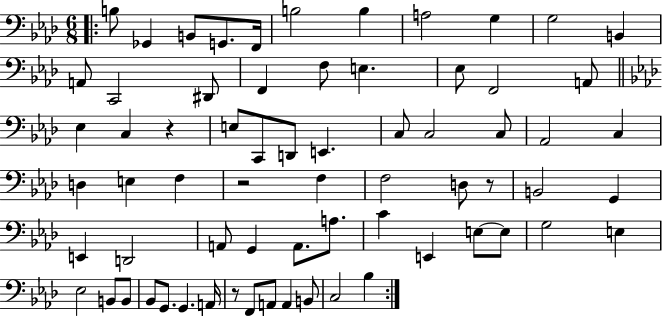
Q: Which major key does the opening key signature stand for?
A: Ab major